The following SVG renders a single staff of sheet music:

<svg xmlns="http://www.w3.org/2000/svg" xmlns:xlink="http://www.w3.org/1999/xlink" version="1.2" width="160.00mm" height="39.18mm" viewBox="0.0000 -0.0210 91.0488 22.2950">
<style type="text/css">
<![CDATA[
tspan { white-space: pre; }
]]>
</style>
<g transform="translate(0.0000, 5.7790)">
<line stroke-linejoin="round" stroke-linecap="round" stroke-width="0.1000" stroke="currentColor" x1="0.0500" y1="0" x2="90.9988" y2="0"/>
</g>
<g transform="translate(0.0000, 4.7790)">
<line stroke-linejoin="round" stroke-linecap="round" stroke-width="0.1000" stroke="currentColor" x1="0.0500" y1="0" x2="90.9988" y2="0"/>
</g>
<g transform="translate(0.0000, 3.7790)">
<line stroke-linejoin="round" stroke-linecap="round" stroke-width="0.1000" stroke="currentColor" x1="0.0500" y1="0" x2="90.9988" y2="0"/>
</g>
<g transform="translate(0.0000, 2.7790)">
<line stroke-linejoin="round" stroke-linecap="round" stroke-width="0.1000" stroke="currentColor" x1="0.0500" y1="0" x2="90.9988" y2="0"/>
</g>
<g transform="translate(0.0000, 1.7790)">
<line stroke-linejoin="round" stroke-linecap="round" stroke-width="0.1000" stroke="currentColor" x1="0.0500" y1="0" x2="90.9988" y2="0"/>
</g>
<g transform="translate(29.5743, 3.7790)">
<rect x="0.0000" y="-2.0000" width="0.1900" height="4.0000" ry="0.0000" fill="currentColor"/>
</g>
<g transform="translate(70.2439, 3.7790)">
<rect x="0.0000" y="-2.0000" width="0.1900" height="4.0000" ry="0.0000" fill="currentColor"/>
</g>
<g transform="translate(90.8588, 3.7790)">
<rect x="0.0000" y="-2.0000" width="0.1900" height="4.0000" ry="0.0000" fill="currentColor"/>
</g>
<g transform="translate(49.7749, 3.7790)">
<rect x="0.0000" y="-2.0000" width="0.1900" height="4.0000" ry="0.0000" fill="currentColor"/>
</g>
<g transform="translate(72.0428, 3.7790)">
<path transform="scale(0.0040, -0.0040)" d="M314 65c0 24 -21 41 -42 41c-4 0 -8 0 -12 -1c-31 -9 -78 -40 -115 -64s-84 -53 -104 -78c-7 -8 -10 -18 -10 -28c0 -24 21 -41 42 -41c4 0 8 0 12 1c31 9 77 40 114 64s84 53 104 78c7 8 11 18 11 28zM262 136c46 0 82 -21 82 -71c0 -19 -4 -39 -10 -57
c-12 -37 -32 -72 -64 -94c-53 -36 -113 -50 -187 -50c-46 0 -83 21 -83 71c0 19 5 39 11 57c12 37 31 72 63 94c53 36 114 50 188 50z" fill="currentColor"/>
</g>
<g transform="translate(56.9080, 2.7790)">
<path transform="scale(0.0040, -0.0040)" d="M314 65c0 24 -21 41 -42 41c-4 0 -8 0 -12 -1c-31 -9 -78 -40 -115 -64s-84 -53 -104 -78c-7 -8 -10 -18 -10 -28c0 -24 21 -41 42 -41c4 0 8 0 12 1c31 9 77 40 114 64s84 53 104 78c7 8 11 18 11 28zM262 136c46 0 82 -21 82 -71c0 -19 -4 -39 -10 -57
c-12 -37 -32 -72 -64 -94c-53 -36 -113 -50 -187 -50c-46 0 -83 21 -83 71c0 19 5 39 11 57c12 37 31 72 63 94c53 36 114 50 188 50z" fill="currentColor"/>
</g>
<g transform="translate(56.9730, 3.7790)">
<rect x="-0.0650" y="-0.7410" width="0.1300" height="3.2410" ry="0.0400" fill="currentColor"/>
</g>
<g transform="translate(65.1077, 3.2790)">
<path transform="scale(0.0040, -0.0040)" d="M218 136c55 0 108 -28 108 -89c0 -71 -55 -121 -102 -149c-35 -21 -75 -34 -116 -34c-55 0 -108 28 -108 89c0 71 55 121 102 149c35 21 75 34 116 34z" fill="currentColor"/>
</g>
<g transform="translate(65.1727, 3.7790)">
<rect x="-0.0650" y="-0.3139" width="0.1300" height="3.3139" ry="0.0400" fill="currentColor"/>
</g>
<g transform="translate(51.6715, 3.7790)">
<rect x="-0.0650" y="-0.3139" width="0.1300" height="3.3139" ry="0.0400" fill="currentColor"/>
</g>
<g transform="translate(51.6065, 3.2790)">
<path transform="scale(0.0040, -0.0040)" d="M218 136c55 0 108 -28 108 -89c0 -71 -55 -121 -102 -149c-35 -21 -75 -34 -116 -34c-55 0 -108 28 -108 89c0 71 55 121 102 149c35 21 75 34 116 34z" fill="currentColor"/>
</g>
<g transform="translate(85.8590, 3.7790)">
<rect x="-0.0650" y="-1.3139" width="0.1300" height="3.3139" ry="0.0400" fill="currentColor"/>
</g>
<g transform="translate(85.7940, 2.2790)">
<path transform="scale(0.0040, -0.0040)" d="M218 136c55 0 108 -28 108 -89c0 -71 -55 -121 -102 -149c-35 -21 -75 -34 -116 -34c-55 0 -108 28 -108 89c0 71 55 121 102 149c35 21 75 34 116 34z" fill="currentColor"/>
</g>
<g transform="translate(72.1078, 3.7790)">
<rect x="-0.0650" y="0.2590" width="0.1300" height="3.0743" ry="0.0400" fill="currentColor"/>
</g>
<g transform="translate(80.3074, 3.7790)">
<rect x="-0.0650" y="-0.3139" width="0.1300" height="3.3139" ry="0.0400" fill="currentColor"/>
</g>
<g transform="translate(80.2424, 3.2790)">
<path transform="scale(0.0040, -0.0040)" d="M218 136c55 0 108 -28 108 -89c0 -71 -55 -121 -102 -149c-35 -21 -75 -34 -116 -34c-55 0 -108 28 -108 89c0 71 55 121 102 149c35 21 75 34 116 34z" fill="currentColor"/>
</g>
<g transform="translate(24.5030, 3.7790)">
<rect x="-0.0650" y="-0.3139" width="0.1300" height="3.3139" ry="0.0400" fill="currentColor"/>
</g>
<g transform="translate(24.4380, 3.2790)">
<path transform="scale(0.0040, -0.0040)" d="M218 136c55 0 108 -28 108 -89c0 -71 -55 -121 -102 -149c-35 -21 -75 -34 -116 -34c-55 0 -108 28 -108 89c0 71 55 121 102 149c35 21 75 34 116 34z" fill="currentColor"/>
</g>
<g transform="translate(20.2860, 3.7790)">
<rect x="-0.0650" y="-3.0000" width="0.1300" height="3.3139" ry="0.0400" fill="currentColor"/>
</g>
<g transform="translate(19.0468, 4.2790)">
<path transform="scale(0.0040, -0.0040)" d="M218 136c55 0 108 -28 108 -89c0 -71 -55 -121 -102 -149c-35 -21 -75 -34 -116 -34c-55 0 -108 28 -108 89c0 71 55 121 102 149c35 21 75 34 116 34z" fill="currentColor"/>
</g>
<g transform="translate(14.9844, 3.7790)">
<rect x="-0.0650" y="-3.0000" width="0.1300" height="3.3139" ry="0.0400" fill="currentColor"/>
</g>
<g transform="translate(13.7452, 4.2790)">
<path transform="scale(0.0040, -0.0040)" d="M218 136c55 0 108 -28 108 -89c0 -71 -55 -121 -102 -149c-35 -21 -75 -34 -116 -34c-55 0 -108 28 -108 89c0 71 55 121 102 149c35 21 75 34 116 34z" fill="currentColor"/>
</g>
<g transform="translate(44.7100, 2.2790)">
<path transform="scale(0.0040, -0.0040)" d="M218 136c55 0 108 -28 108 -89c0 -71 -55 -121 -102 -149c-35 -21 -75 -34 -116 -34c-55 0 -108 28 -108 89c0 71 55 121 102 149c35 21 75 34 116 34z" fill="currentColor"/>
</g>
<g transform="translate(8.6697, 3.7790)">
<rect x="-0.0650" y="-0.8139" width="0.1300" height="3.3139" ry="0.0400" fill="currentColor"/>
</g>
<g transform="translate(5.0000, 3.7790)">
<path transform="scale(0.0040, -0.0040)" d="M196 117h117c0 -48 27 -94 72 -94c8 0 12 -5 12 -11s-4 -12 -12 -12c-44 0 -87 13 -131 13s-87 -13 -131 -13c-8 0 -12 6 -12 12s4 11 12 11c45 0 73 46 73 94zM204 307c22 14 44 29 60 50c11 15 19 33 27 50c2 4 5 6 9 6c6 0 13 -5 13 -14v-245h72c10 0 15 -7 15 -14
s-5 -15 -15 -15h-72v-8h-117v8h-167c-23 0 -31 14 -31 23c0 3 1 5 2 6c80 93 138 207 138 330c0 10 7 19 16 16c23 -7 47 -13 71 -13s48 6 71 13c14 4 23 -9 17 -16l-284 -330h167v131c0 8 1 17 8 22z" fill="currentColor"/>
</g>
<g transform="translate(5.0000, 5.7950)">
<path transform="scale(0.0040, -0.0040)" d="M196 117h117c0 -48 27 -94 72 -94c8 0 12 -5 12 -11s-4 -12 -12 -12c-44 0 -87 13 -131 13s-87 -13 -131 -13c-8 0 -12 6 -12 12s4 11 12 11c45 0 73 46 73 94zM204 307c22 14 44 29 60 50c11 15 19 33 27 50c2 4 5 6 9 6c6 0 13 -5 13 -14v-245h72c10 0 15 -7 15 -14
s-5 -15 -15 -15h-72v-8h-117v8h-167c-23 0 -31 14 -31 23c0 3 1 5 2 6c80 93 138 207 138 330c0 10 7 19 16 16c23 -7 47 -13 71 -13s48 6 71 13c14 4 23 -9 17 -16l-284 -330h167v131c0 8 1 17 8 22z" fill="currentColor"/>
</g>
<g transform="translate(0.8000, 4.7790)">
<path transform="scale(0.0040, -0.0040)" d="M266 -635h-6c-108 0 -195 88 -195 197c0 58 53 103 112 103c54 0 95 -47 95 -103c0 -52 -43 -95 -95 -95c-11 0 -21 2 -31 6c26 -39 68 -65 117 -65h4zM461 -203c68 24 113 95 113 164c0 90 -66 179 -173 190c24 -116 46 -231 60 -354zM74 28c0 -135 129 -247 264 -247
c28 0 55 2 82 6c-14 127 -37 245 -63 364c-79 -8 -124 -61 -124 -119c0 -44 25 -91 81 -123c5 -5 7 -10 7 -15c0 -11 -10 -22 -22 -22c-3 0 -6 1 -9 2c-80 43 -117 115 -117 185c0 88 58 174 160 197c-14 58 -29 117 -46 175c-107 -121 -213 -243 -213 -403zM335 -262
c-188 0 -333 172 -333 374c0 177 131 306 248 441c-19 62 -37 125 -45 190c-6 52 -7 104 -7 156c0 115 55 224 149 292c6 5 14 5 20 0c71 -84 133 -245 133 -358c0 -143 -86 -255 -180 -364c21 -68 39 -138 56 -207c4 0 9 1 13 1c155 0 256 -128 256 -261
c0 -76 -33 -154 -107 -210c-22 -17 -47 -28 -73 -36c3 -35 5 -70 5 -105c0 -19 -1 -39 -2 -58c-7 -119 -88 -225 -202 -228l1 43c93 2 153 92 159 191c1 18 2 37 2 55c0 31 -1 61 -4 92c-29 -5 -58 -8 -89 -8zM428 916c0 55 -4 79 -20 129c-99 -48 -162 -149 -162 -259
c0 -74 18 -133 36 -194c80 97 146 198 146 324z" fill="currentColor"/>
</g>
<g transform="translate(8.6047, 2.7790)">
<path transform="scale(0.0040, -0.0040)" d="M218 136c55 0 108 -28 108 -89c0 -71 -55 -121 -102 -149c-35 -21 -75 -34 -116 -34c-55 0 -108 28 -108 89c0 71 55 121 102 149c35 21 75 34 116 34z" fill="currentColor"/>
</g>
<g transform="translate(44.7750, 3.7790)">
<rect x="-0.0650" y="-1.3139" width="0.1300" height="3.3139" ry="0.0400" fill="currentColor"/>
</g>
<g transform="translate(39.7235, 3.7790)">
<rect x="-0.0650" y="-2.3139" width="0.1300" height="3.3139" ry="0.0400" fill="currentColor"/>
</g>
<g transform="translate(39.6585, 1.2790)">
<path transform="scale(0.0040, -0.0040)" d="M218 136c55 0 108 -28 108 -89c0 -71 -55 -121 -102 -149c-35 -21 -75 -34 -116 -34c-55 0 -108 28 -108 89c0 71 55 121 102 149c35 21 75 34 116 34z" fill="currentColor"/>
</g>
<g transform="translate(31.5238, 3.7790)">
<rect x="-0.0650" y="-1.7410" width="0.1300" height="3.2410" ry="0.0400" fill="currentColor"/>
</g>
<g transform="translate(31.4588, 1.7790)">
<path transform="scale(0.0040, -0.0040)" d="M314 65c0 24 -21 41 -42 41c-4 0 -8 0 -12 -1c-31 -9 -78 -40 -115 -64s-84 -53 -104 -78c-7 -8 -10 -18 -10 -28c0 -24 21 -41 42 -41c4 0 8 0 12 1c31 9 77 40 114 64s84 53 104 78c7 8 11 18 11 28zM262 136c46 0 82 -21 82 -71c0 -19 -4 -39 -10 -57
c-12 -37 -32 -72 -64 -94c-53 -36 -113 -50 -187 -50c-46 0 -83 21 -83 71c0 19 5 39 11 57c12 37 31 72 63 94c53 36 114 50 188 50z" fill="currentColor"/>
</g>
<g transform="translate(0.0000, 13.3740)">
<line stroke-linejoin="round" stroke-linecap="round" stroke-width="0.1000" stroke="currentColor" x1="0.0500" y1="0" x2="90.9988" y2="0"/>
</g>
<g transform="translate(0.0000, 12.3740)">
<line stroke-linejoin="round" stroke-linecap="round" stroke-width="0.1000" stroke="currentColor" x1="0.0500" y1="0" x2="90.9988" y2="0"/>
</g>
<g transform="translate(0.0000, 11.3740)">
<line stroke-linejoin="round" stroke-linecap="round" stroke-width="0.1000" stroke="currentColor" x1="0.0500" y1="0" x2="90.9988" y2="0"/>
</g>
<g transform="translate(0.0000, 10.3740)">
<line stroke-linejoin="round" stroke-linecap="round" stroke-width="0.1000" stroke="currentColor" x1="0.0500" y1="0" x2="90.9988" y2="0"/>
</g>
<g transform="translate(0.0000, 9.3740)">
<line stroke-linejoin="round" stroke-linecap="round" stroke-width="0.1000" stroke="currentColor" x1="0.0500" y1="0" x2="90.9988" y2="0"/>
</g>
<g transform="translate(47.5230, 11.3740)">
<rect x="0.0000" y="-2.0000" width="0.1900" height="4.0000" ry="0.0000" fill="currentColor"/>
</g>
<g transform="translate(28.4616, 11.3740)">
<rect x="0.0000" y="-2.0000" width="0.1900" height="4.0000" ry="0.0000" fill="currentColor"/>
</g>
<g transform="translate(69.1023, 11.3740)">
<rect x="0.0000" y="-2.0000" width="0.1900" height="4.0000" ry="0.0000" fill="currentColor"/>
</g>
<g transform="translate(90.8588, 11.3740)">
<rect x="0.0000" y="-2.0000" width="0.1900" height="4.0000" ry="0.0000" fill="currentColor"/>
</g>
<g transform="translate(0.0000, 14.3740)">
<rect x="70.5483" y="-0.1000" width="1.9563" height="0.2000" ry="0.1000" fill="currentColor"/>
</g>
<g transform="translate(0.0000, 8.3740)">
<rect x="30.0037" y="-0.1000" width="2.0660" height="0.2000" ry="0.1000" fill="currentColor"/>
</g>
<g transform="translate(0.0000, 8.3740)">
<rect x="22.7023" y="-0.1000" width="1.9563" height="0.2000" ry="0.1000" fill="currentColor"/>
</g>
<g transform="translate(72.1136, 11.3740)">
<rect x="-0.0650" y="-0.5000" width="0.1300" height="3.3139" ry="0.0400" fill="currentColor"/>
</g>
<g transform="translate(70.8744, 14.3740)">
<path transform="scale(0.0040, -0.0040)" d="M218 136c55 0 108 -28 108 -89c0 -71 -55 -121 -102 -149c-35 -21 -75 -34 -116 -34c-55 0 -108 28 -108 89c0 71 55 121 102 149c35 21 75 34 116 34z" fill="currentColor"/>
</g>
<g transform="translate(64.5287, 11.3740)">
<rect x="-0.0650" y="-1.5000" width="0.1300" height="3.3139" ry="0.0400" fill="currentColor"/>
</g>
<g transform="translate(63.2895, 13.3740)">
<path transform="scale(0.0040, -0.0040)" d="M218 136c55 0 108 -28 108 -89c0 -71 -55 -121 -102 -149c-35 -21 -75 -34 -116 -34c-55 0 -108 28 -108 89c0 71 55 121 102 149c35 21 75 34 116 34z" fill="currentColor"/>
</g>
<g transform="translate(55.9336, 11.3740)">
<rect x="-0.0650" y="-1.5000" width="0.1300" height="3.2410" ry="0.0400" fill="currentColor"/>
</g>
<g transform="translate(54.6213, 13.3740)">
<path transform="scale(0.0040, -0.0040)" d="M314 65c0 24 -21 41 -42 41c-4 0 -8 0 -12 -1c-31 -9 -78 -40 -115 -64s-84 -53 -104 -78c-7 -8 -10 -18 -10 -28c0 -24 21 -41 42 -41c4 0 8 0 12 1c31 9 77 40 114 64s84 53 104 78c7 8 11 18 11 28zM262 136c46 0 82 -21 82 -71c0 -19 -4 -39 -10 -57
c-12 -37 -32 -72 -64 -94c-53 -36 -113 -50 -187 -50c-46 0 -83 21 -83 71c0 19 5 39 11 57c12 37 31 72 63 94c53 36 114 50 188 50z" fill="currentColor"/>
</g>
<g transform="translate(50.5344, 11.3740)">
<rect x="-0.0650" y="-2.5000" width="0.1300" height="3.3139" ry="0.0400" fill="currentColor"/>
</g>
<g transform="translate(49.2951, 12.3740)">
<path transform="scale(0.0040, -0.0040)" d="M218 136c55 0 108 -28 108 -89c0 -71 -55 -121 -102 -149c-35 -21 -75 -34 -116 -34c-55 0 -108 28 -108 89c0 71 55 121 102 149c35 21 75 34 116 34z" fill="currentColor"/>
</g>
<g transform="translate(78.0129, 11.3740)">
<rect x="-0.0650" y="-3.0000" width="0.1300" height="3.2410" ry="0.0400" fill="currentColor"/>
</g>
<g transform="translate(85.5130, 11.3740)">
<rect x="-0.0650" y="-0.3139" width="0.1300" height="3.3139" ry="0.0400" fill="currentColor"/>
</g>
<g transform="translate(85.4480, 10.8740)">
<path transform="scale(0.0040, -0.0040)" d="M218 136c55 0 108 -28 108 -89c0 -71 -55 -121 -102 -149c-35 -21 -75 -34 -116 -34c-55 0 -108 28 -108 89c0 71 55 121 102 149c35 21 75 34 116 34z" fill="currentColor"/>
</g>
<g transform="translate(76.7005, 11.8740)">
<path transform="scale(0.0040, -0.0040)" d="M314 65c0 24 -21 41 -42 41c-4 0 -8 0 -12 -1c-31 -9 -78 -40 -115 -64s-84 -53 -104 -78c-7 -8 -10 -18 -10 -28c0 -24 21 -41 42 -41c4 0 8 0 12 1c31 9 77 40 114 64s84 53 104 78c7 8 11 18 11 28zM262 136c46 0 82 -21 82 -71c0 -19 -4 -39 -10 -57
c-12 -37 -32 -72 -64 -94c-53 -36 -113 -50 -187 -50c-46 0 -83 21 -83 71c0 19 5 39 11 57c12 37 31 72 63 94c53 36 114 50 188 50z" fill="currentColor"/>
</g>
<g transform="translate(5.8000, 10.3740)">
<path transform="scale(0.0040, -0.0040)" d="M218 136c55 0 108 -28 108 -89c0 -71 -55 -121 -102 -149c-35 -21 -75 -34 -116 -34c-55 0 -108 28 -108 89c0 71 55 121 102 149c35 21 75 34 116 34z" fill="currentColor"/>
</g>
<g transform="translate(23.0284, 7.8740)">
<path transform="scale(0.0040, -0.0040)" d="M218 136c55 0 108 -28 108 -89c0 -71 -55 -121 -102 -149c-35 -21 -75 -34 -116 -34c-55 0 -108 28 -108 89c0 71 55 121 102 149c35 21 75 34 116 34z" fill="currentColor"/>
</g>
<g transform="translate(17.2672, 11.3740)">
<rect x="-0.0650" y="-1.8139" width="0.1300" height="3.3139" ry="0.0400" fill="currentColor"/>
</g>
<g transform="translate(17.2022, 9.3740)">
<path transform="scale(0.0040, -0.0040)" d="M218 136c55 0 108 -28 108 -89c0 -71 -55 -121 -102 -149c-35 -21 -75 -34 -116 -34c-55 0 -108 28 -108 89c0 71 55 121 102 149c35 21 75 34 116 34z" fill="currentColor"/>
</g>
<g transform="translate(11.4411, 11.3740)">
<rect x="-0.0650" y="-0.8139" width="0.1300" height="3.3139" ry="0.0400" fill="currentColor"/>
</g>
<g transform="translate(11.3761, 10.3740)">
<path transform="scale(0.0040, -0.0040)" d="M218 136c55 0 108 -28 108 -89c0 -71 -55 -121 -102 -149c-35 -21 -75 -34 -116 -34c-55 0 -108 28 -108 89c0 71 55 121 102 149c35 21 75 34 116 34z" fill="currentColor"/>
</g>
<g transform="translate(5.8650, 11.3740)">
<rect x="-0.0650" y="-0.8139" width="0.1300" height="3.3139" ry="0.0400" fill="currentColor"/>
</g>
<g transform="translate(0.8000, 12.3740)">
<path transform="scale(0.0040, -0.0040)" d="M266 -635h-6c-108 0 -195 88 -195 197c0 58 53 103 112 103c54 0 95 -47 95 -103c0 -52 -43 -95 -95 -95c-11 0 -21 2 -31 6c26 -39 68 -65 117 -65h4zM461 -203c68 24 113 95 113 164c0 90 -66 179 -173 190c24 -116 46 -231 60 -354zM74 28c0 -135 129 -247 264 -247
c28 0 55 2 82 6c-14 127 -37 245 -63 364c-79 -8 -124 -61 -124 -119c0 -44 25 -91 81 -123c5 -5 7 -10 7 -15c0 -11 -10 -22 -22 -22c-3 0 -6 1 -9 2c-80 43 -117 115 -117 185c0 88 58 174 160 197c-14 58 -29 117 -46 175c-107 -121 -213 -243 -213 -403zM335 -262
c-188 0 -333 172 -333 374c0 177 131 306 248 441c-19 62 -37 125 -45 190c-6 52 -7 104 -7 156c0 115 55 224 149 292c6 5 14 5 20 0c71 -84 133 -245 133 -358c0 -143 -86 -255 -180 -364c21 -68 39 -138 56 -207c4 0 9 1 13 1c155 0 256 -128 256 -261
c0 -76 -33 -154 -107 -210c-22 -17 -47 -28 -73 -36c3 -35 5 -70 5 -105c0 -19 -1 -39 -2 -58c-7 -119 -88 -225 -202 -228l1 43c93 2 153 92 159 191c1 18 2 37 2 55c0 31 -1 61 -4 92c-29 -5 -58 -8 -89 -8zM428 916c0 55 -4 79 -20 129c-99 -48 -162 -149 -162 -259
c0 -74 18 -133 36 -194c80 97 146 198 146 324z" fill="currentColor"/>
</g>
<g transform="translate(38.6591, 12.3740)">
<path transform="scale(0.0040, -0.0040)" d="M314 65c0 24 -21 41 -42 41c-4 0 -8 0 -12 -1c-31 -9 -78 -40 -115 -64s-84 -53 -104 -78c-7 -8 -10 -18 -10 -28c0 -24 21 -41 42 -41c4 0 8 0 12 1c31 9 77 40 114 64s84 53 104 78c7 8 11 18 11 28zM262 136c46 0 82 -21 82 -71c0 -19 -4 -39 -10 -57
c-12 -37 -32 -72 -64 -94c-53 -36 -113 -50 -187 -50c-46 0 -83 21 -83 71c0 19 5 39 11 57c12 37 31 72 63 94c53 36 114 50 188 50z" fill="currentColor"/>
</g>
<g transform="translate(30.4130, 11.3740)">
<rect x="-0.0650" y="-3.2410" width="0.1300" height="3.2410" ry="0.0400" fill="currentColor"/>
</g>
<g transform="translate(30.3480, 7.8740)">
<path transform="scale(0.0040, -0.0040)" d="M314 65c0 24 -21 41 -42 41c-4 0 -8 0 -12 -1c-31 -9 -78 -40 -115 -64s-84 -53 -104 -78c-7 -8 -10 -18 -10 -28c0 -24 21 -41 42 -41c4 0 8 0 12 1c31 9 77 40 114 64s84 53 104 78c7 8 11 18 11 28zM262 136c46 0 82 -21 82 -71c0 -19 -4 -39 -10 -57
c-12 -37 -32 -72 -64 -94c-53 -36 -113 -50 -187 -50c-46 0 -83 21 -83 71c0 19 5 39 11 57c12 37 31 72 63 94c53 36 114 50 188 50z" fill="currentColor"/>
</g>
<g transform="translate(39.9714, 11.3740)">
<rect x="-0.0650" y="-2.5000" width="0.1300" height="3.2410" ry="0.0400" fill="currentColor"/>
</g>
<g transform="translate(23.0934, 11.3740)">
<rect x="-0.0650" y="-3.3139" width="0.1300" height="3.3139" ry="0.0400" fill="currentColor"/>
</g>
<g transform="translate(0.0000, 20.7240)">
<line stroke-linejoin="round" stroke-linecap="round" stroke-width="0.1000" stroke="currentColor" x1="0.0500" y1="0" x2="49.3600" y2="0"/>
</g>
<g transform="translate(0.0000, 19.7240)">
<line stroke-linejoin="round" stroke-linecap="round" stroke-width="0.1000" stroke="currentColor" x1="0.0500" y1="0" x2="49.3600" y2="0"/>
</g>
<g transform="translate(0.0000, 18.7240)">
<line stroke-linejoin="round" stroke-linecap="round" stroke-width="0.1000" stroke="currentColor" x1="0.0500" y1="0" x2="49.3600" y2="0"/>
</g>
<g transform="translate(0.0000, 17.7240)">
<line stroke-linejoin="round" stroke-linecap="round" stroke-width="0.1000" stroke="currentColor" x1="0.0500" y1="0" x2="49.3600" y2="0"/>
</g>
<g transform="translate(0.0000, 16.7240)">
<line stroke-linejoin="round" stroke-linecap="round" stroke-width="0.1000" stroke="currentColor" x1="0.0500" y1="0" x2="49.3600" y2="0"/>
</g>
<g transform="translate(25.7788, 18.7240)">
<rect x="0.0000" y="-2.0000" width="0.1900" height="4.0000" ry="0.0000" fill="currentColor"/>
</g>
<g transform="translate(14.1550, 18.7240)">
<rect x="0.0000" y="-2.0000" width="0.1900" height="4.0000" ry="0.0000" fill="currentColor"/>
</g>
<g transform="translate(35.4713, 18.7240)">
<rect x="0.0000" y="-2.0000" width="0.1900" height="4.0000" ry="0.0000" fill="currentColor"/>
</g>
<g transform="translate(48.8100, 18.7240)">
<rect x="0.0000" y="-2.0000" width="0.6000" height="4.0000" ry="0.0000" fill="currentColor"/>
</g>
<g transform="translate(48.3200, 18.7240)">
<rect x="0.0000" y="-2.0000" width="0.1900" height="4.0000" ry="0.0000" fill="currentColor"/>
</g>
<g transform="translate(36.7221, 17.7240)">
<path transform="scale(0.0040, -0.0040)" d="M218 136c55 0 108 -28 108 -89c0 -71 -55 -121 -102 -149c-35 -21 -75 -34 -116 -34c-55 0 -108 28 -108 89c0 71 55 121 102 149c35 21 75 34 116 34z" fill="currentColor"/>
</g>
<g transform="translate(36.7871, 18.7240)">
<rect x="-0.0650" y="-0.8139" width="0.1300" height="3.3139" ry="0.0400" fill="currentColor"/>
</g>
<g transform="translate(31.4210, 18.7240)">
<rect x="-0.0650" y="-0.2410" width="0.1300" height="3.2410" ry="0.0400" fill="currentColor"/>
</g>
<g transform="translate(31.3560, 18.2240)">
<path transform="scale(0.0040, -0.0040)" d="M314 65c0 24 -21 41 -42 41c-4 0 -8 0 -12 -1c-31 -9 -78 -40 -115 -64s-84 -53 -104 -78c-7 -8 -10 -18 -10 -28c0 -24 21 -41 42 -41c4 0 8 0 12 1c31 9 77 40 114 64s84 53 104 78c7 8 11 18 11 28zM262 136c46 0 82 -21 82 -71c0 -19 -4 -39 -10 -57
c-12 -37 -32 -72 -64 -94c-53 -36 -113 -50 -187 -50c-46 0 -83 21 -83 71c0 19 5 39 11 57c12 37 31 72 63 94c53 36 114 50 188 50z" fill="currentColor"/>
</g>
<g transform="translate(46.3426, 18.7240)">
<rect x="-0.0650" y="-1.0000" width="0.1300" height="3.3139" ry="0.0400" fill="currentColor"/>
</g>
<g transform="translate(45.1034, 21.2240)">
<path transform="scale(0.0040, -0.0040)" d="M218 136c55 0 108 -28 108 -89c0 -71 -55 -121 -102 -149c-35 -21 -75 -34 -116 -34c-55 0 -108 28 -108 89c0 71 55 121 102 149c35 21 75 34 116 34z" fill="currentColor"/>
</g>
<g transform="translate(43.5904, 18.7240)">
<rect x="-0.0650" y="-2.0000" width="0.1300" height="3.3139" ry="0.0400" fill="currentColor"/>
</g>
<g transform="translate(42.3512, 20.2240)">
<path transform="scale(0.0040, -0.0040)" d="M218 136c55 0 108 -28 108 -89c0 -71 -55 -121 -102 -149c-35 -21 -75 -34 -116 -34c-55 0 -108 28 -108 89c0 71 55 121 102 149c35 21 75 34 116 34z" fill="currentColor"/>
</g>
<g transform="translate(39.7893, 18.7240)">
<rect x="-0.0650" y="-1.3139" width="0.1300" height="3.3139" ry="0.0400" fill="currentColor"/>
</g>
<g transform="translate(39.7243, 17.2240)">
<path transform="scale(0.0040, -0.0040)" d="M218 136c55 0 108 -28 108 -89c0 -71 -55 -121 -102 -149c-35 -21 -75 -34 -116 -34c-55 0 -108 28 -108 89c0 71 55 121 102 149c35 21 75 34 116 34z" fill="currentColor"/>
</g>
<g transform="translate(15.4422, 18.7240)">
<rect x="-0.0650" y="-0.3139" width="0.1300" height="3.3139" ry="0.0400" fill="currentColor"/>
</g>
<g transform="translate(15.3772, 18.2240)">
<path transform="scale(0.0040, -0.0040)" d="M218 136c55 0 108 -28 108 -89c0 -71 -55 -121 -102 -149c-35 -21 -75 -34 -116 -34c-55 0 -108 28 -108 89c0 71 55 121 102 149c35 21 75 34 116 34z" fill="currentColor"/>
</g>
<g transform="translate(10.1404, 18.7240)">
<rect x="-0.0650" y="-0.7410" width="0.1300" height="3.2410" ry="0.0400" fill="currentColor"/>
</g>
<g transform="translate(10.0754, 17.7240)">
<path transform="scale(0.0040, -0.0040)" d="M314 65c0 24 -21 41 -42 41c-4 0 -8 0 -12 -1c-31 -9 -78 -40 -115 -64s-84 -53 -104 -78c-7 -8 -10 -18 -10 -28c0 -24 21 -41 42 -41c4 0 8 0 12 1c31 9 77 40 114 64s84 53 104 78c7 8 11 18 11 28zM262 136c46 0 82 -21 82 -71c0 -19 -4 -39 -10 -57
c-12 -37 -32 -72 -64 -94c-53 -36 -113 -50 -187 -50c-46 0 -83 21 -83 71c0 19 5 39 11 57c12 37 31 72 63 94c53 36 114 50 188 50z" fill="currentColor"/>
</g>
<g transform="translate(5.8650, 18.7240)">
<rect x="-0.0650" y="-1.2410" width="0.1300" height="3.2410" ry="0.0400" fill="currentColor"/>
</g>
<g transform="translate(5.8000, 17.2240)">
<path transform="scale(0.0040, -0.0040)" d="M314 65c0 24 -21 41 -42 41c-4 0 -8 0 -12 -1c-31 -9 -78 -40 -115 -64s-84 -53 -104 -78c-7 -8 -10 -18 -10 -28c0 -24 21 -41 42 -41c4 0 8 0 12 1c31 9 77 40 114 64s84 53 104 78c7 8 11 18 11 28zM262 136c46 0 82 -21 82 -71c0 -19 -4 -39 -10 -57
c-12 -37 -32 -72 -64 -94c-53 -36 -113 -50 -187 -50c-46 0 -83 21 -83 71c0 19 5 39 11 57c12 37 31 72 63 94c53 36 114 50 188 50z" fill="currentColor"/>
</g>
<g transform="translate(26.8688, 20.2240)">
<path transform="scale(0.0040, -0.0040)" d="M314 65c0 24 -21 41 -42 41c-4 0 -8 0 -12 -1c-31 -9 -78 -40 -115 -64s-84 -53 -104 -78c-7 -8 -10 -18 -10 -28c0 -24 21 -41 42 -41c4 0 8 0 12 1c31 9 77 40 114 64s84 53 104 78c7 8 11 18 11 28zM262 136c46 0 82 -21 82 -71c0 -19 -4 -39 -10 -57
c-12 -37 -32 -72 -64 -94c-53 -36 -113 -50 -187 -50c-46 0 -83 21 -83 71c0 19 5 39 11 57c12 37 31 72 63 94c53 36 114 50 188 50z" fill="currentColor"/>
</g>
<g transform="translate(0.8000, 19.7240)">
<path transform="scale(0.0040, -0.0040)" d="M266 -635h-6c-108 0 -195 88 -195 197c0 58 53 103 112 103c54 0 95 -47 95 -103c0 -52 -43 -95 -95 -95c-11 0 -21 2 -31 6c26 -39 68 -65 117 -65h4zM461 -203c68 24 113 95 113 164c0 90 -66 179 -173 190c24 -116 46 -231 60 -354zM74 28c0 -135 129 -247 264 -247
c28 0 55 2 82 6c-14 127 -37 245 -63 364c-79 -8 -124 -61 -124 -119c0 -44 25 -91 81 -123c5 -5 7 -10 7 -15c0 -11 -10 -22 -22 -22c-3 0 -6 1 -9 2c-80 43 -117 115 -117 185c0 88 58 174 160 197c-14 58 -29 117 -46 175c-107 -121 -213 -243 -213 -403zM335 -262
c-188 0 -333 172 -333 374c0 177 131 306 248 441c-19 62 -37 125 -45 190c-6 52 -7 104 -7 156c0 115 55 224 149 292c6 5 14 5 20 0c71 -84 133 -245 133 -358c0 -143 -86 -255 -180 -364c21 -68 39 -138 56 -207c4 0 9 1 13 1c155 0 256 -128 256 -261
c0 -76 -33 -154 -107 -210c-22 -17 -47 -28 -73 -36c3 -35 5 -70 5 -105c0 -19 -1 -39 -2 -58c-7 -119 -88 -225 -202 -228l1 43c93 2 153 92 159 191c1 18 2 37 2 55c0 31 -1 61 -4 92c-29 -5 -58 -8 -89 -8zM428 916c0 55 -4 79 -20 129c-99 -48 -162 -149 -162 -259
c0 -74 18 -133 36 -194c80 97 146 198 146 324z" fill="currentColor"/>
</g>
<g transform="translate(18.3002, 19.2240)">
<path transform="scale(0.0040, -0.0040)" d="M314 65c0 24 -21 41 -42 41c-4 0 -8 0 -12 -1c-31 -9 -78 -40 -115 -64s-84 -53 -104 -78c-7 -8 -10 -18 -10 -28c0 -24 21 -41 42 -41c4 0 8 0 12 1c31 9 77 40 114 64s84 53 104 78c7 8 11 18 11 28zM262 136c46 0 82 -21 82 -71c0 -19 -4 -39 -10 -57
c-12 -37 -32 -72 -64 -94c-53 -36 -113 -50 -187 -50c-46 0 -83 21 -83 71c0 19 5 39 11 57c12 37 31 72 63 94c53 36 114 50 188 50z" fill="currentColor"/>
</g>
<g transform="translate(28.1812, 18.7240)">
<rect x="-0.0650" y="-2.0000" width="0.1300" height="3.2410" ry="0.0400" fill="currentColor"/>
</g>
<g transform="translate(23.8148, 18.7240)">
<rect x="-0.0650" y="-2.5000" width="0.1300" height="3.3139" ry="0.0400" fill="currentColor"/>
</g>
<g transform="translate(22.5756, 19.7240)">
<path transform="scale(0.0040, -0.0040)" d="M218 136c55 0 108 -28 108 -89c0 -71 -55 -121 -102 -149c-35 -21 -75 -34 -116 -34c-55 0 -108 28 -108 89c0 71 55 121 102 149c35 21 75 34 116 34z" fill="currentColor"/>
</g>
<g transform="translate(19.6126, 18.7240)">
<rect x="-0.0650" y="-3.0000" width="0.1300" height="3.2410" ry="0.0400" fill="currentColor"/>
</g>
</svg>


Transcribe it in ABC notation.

X:1
T:
M:4/4
L:1/8
K:C
d2 A2 A2 c2 | f4 g2 e2 | c2 d4 c2 | B4 c2 e2 |
d2 d2 f2 b2 | b4 G4 | G2 E4 E2 | C2 A4 c2 |
e4 d4 | c2 A4 G2 | F4 c4 | d2 e2 F2 D2 |]